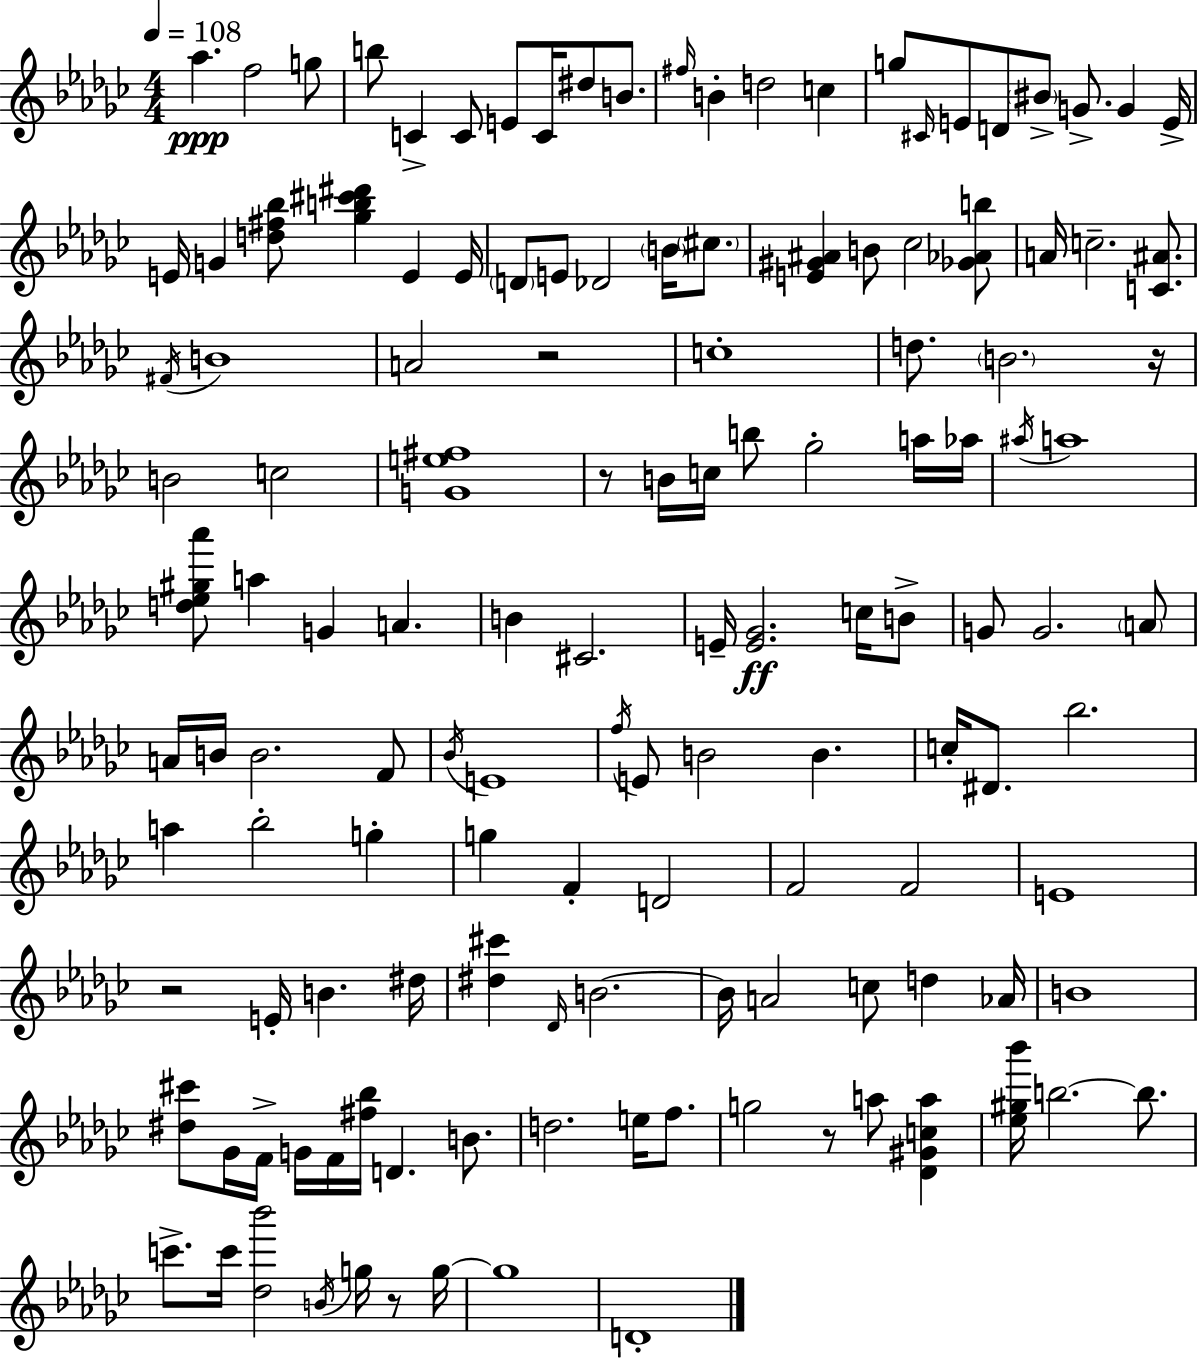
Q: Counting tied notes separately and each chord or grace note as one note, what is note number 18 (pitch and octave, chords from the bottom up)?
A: D4